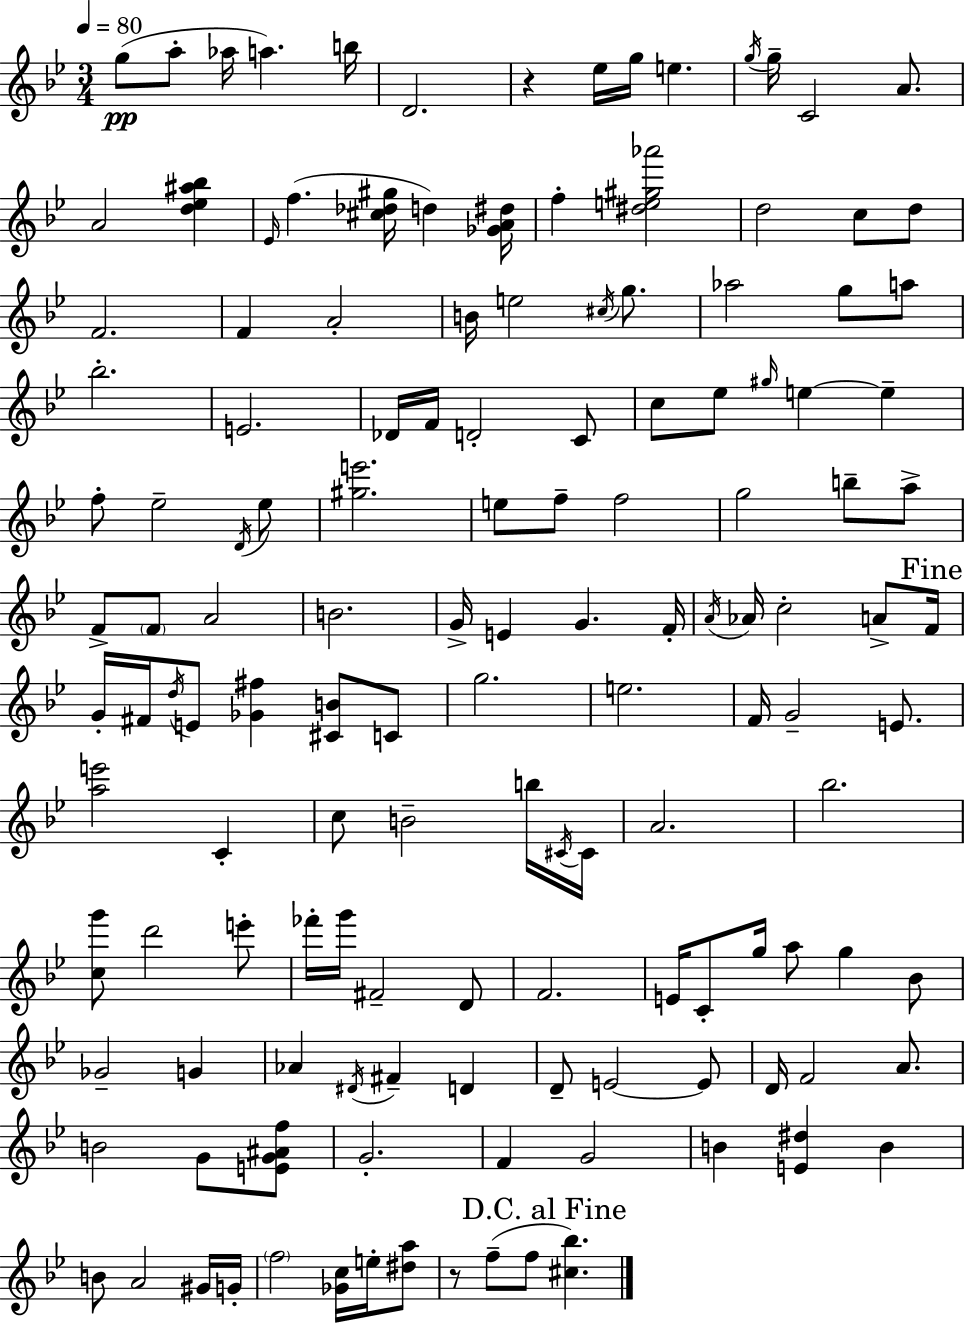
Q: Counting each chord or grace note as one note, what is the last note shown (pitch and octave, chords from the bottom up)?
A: [C#5,Bb5]